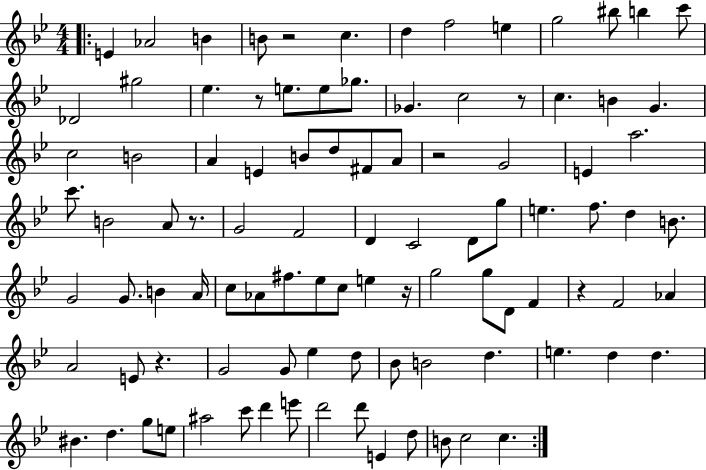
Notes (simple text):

E4/q Ab4/h B4/q B4/e R/h C5/q. D5/q F5/h E5/q G5/h B#5/e B5/q C6/e Db4/h G#5/h Eb5/q. R/e E5/e. E5/e Gb5/e. Gb4/q. C5/h R/e C5/q. B4/q G4/q. C5/h B4/h A4/q E4/q B4/e D5/e F#4/e A4/e R/h G4/h E4/q A5/h. C6/e. B4/h A4/e R/e. G4/h F4/h D4/q C4/h D4/e G5/e E5/q. F5/e. D5/q B4/e. G4/h G4/e. B4/q A4/s C5/e Ab4/e F#5/e. Eb5/e C5/e E5/q R/s G5/h G5/e D4/e F4/q R/q F4/h Ab4/q A4/h E4/e R/q. G4/h G4/e Eb5/q D5/e Bb4/e B4/h D5/q. E5/q. D5/q D5/q. B#4/q. D5/q. G5/e E5/e A#5/h C6/e D6/q E6/e D6/h D6/e E4/q D5/e B4/e C5/h C5/q.